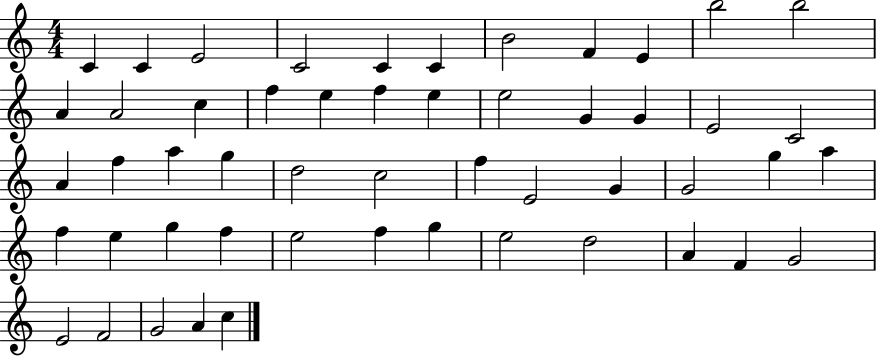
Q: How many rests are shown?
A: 0